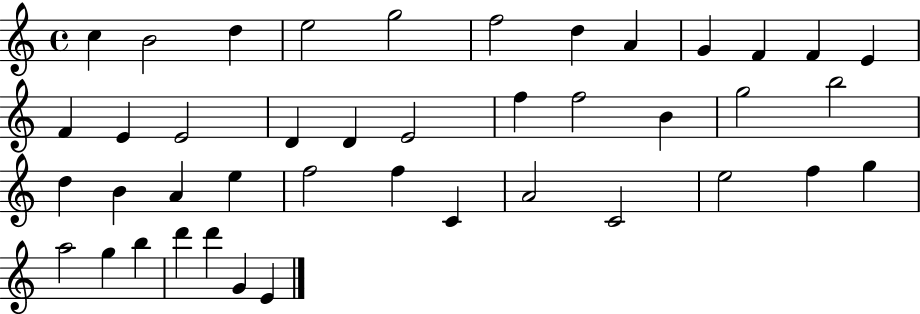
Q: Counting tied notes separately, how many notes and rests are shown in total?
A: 42